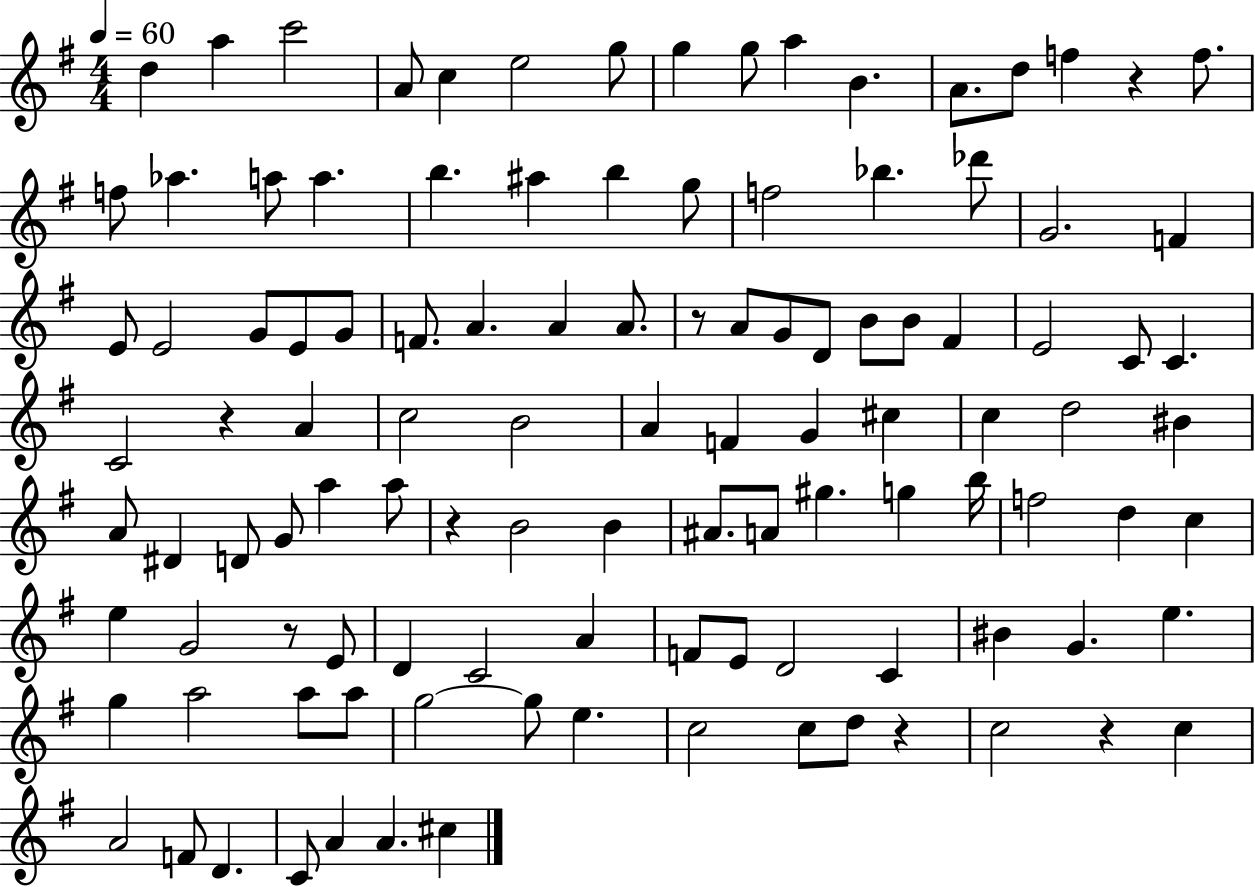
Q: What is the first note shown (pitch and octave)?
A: D5